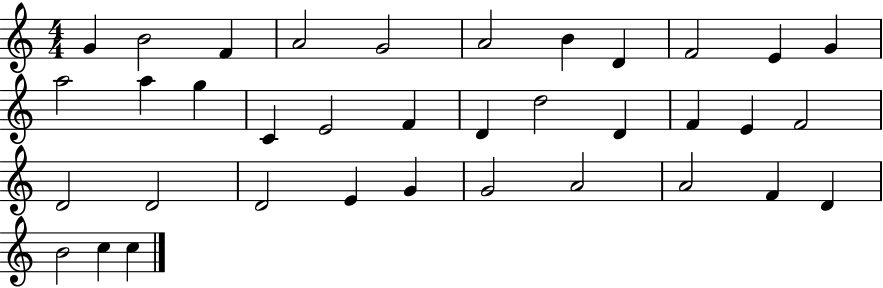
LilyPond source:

{
  \clef treble
  \numericTimeSignature
  \time 4/4
  \key c \major
  g'4 b'2 f'4 | a'2 g'2 | a'2 b'4 d'4 | f'2 e'4 g'4 | \break a''2 a''4 g''4 | c'4 e'2 f'4 | d'4 d''2 d'4 | f'4 e'4 f'2 | \break d'2 d'2 | d'2 e'4 g'4 | g'2 a'2 | a'2 f'4 d'4 | \break b'2 c''4 c''4 | \bar "|."
}